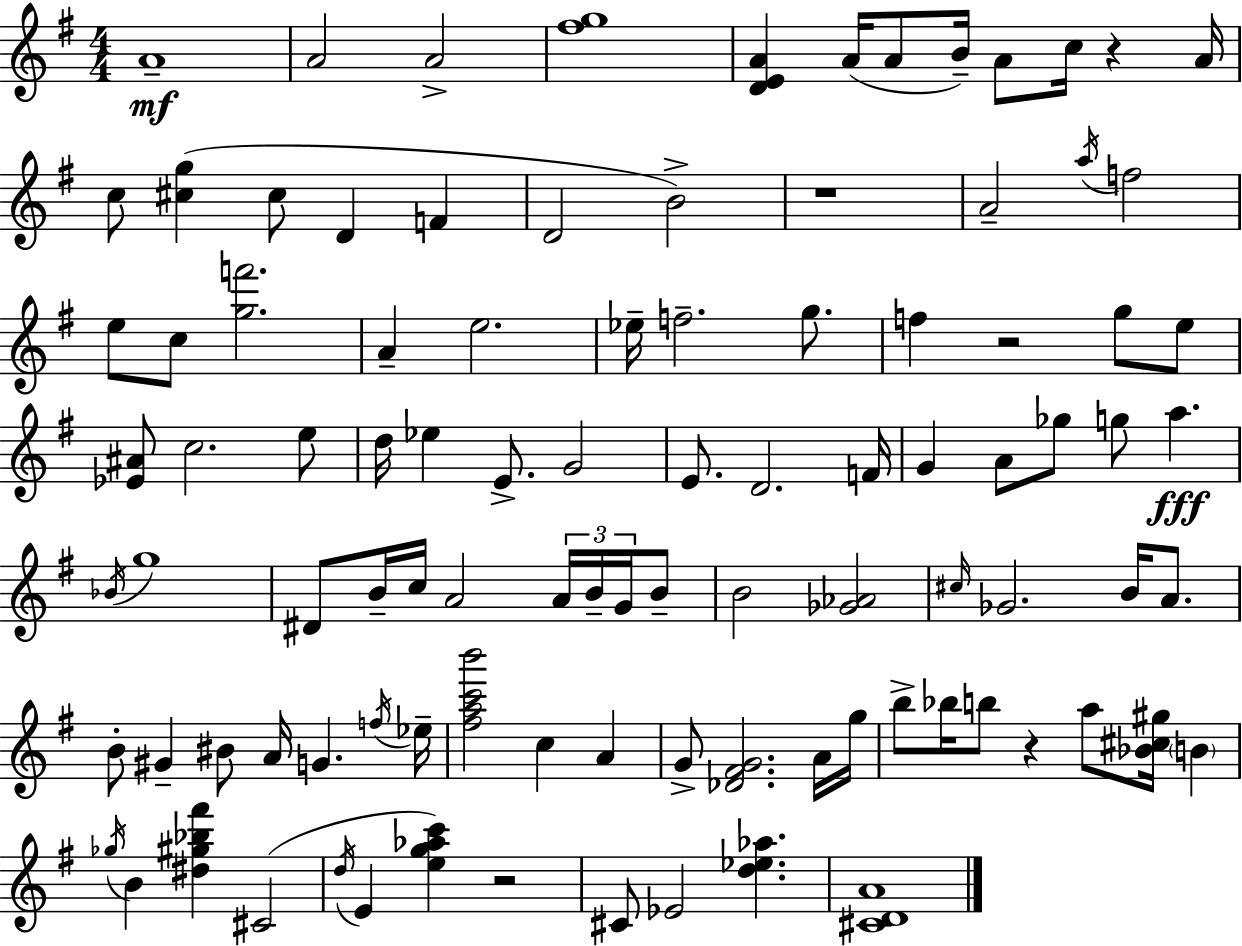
{
  \clef treble
  \numericTimeSignature
  \time 4/4
  \key g \major
  a'1--\mf | a'2 a'2-> | <fis'' g''>1 | <d' e' a'>4 a'16( a'8 b'16--) a'8 c''16 r4 a'16 | \break c''8 <cis'' g''>4( cis''8 d'4 f'4 | d'2 b'2->) | r1 | a'2-- \acciaccatura { a''16 } f''2 | \break e''8 c''8 <g'' f'''>2. | a'4-- e''2. | ees''16-- f''2.-- g''8. | f''4 r2 g''8 e''8 | \break <ees' ais'>8 c''2. e''8 | d''16 ees''4 e'8.-> g'2 | e'8. d'2. f'16 | g'4 a'8 ges''8 g''8 a''4.\fff | \break \acciaccatura { bes'16 } g''1 | dis'8 b'16-- c''16 a'2 \tuplet 3/2 { a'16 b'16-- g'16 } b'8-- | b'2 <ges' aes'>2 | \grace { cis''16 } ges'2. b'16 a'8. | \break b'8-. gis'4-- bis'8 a'16 g'4. \acciaccatura { f''16 } ees''16-- | <fis'' a'' c''' b'''>2 c''4 a'4 | g'8-> <des' fis' g'>2. a'16 g''16 | b''8-> bes''16 b''8 r4 a''8 <bes' cis'' gis''>16 \parenthesize b'4 | \break \acciaccatura { ges''16 } b'4 <dis'' gis'' bes'' fis'''>4 cis'2( | \acciaccatura { d''16 } e'4 <e'' g'' aes'' c'''>4) r2 | cis'8 ees'2 <d'' ees'' aes''>4. | <cis' d' a'>1 | \break \bar "|."
}